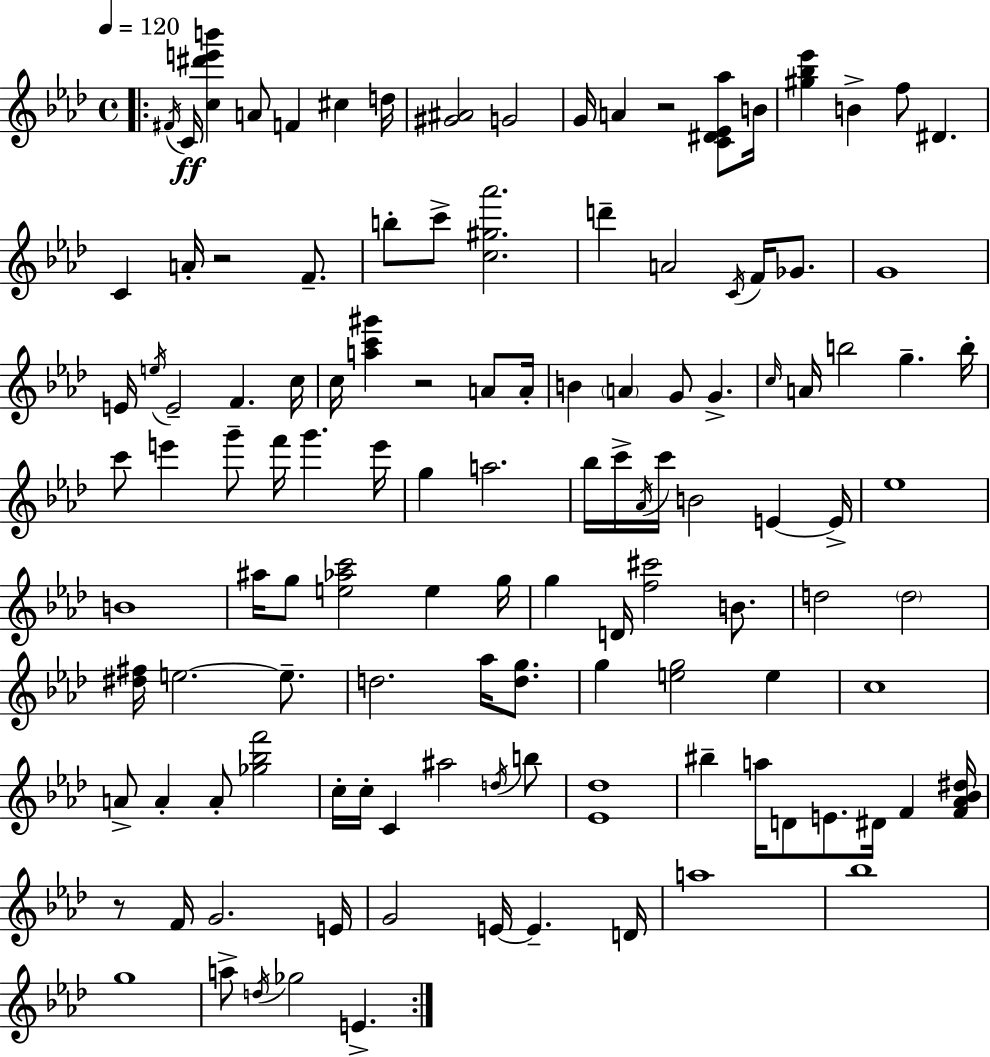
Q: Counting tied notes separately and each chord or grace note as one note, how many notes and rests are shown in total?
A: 121